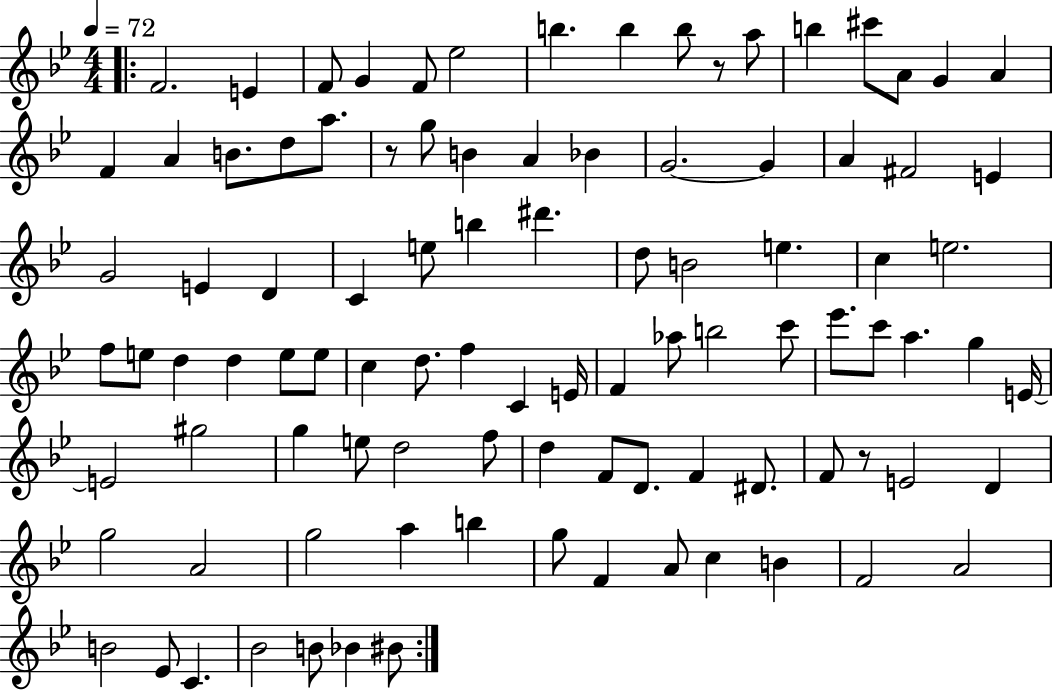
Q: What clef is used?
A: treble